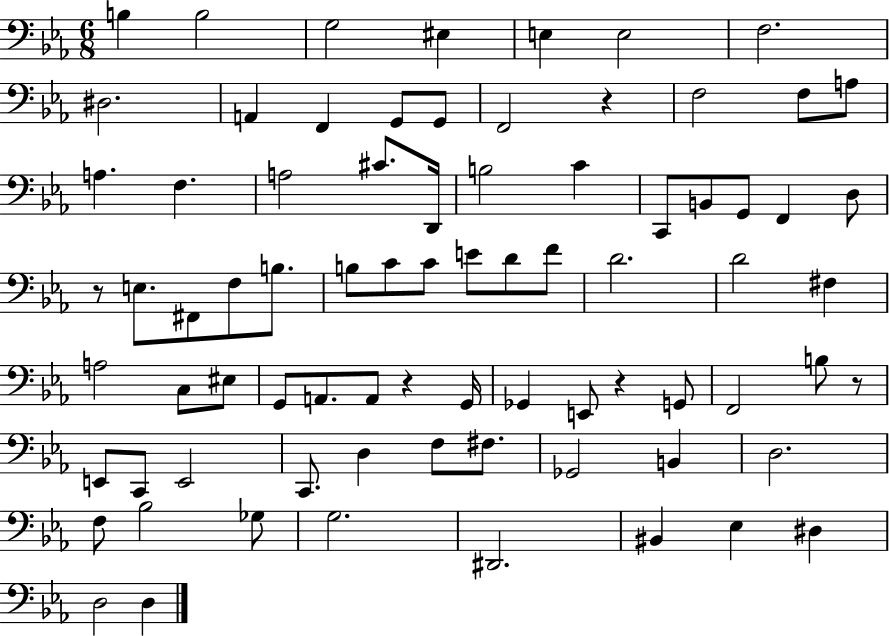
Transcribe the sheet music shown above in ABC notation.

X:1
T:
M:6/8
L:1/8
K:Eb clef=bass
=B,2 =B,4 | G,4 ^E,2 | =E,2 =E,4 | F,6 |
^D,6 | =A,,2 F,,2 G,, G,, | F,,4 z2 | F,4 F, =A, |
=A,3 F,3 | =A,4 ^C3/2 D,,/2 | =B,4 C2 | C,, =B,, G,, F,,2 D, |
z =E,3/2 ^F,, =F, =B,3/2 | =B, C C =E D F | D6 | D4 ^F,2 |
=A,4 C, ^E, | G,, =A,,3/2 =A,, z2 G,,/2 | _G,,2 =E,, z2 =G,, | F,,4 =B, z |
=E,, C,, =E,,4 | C,,3/2 D,2 F, ^F,3/2 | _G,,4 =B,,2 | D,6 |
F, B,4 _G, | G,6 | ^D,,6 | ^B,,2 E,2 ^D,2 |
D,4 D,2 |]